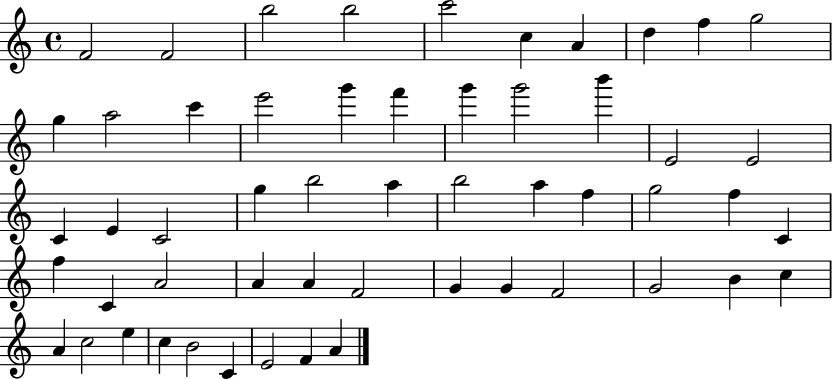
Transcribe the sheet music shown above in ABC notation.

X:1
T:
M:C
L:1/8
K:C
F4 F4 | b4 b4 | c'4 c2 A2 | d2 f2 g4 |
g2 a4 c'2 | e'4 g'2 f'2 | g'2 g'4 b'2 | E4 E4 |
C2 E2 C4 | g2 b4 a2 | b4 a2 f2 | g4 f2 C2 |
f2 C2 A4 | A2 A2 F4 | G2 G2 F4 | G4 B2 c2 |
A2 c4 e2 | c2 B4 C2 | E4 F2 A2 |]